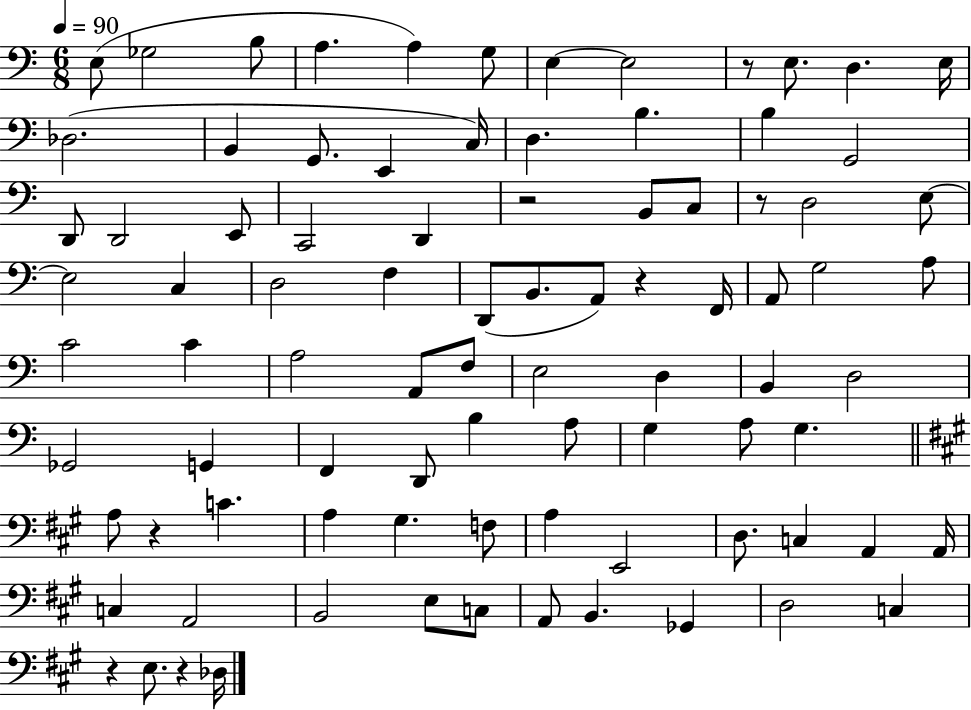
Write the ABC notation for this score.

X:1
T:
M:6/8
L:1/8
Q:1/4=90
K:C clef=bass
(E, _G,4 B, | A,3 A,2) G, | E,2- E,4 | z E,3/2 D,3 E,/2 |
(_D,6 | B,,2 G,,3/2 E,,2 C,/2) | D,3 B,3 | B,2 G,,4 |
D,, D,,4 E,, | C,,4 D,,2 | z4 B,, C, | z D,4 E,- |
E,4 C,2 | D,4 F,2 | (D,, B,,3/2 A,,) z2 F,,/2 | A,, G,4 A, |
C4 C2 | A,4 A,, F, | E,4 D,2 | B,,2 D,4 |
_G,,4 =G,,2 | F,,2 D,, B,2 A, | G,2 A, G,3 ||
K:A clef=bass
A, z2 =C3 | A,2 G,3 =F, | A,2 E,,4 | D,3/2 =C,2 A,,2 A,,/2 |
=C,2 A,,4 | B,,4 E, =C, | A,, B,,3 _G,,2 | D,4 =C,2 |
z2 E,3/2 z2 _D,/2 |]